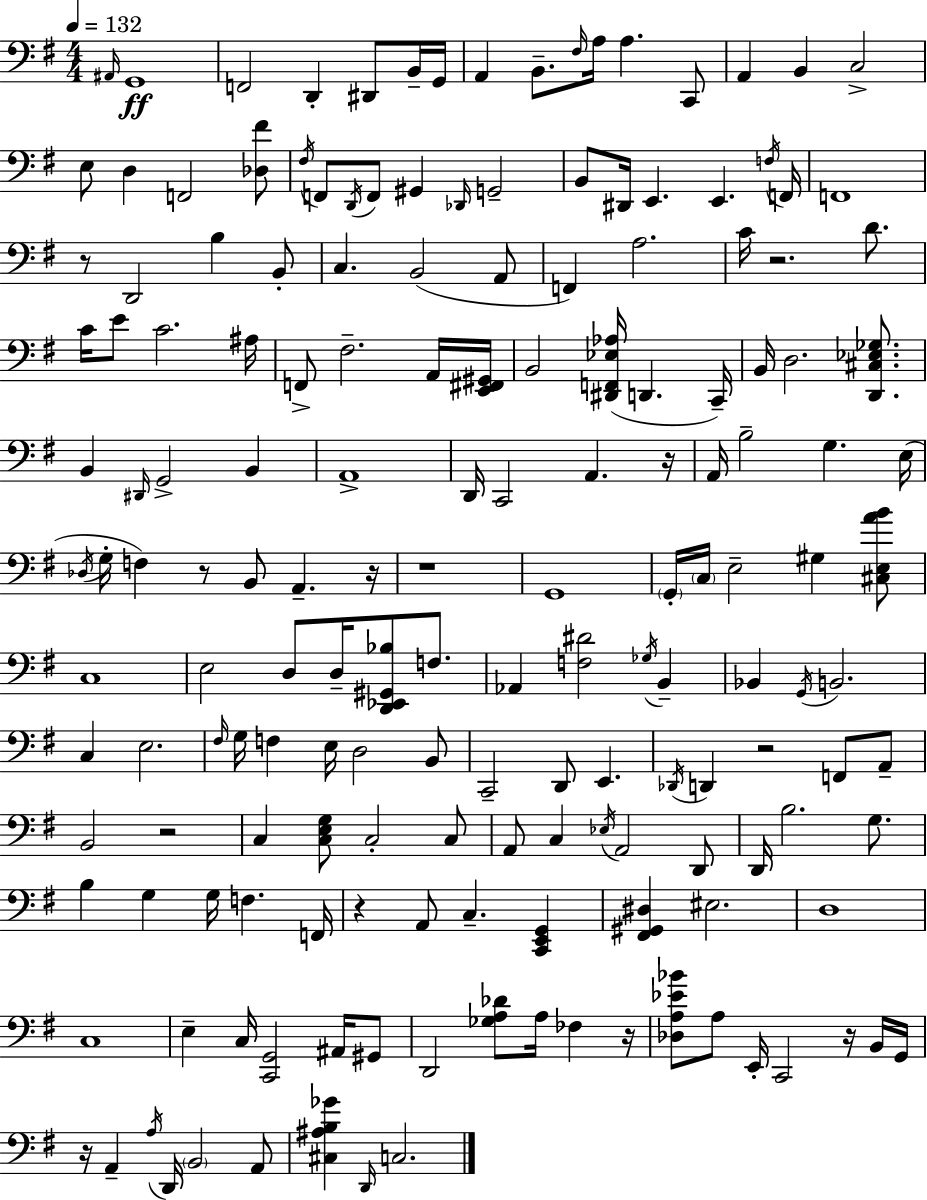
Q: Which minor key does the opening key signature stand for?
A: E minor